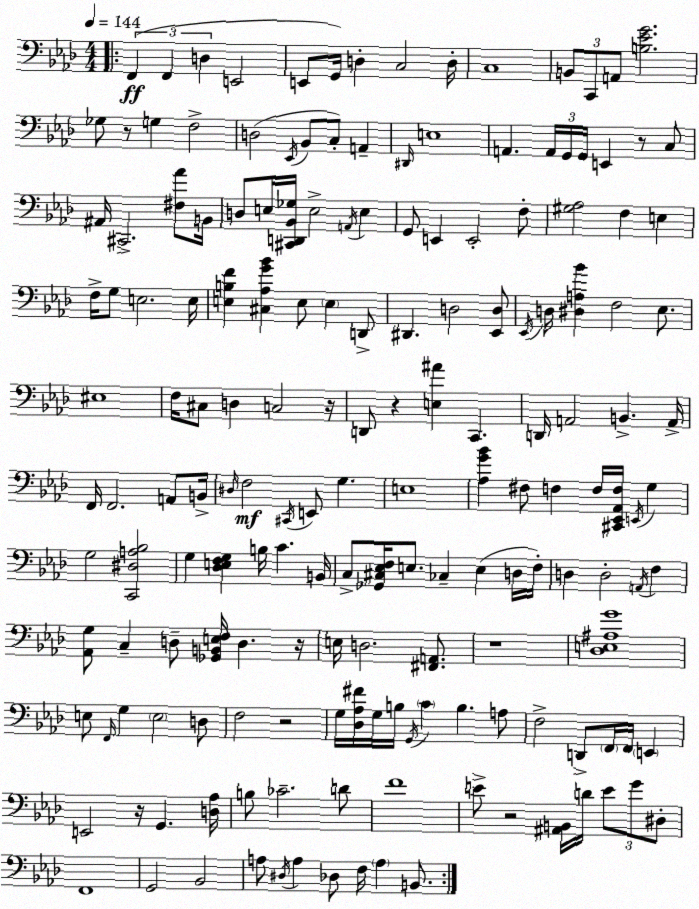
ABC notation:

X:1
T:
M:4/4
L:1/8
Q:1/4=144
K:Ab clef=bass
|: (3(!ff!F,,2 F,,2 =D,2 =E,,4 | =E,, G,,/2) .=D,2 C,4 .=D,/2 | C,8 | (3=B,, C,, =A,, [=B,EG]6 |
_G, z =G,2 !accent!F,4 | (=D,4 {/E,,/2} B,, .C,) !tenuto!=A,,2 | {^D,,/2} =E,8 | =A,,3 (3=A,,/2 G,,/2 G,,/2 =E,,2 z C, |
^A,,/2 !accent!^C,,6 [^F,_A] =B,,/2 | =D, =E,/2 [^C,,=D,,B,,_G,]/2 !accent!=E,4 {/=A,,/2} =E,2 | G,, =E,,2 .=E,,4 .F, | [^G,A,]4 F,2 =E,2 |
!accent!F,/2 G, =E,6 =E,/2 | [=E,=B,F]2 [^C,A,G_B]2 =E, =E,2 !accent!=D,, | ^D,,3 =D,4 [E,,=D,] | {/E,,/2} =D,/2 [^D,=A,B]2 F,4 E,3/2 |
^E,8 | F,/2 ^C, =D,2 =C,4 z/2 | =D,, z2 [=E,^A]2 C,,3 | =D,,/2 =A,,4 !accent!=B,,3 !accent!=A,,/2 |
F,,/2 F,,6 =A,, !accent!=B,,/2 | {^D,/2} !mf!F,4 {/^C,,/2} =E,, G,3 | =E,8 | [A,GB]2 ^F, =F,2 =F,/2 [^C,,E,,A,,=F,]/2 {/=E,,/2} G,2 |
G,4 [C,,^D,=A,B,]4 | G,2 [D,=E,F,G,]2 =B,/2 C3 =B,,/2 | !accent!C, [_G,,^C,E,F,]/2 =E,3/2 !tenuto!_C,2 (=E,2 =D,/2 .F,/2) | =D,2 .=D,4 {/=A,,/2} F,2 |
[A,,G,] !tenuto!C,2 !tenuto!=D, [_G,,=B,,=E,F,]/2 =D,3 z/2 | =E,/2 =D,6 [^F,,=A,,]3/2 | z8 | [D,=E,^A,G]8 |
=E, {F,,/2} G,2 =E,4 =D, | F,4 z4 | G,/2 [D,A,^F]/2 G,/2 =B,/2 {/G,,/2} C2 =B,3 =A, | !accent!F,4 !accent!=D,, F,,/2 F,,/2 =E,,2 |
=E,,4 z/2 G,,3 [=D,A,]/2 | =B, !tenuto!_C6 =D | F8 | !accent!=E z4 [^A,,=B,,]/2 =D/2 (3=E G .^D, |
F,,8 | G,,4 B,,4 | =A, {/^D,/2} =A,2 _D, F,/2 =A,2 =B,,3/2 :|